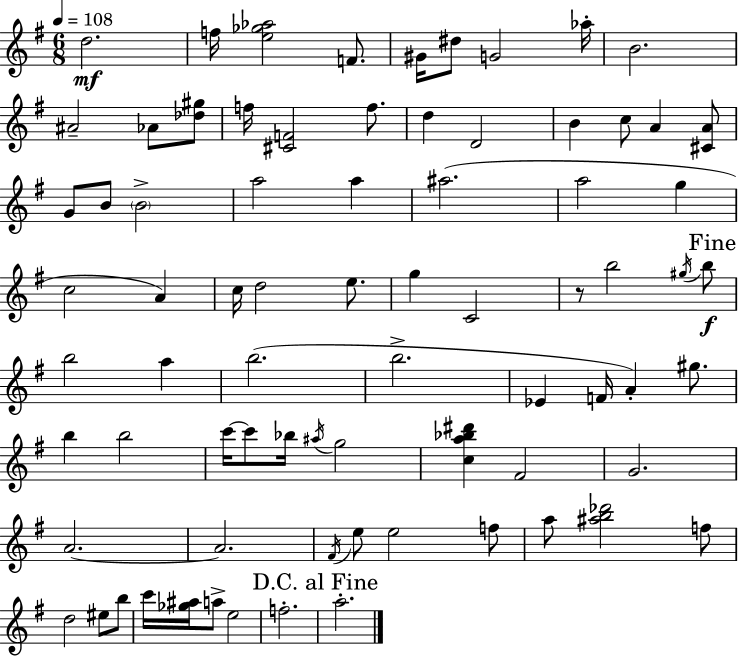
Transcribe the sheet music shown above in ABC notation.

X:1
T:
M:6/8
L:1/8
Q:1/4=108
K:Em
!mf!d6 | =f/2 [e_g_a]4 =F3/2 | ^G/2 ^d =G4 ._a/2 | B6 |
!tenuto!^A4 _A [_d^g] | =f/2 [^C=F]4 =f3/2 | d2 D4 | B2 c A2 [^CA] |
G B !accent!B4 | a4 a2 | (^a6 | a4 g2 |
c4 A2) | c/2 d4 e3/2 | g2 C4 | z b4 {/^g/2} !f!b "^Fine"|
b4 a2 | (b6 | !accent!b6 | _E2 =F/2 .A2) ^g3/2 |
b2 b4 | c'/2- c' _b/2 {/^a/2} g4 | [ca_b^d']2 F4 | G6 |
A6- | A6 | {/F/2} e e4 =f | a [^ab_d']4 =f |
d4 ^e b | c'/2 [_g^a]/2 !accent!=a e4 | .=f6 | .a6 "^D.C. al Fine"|]